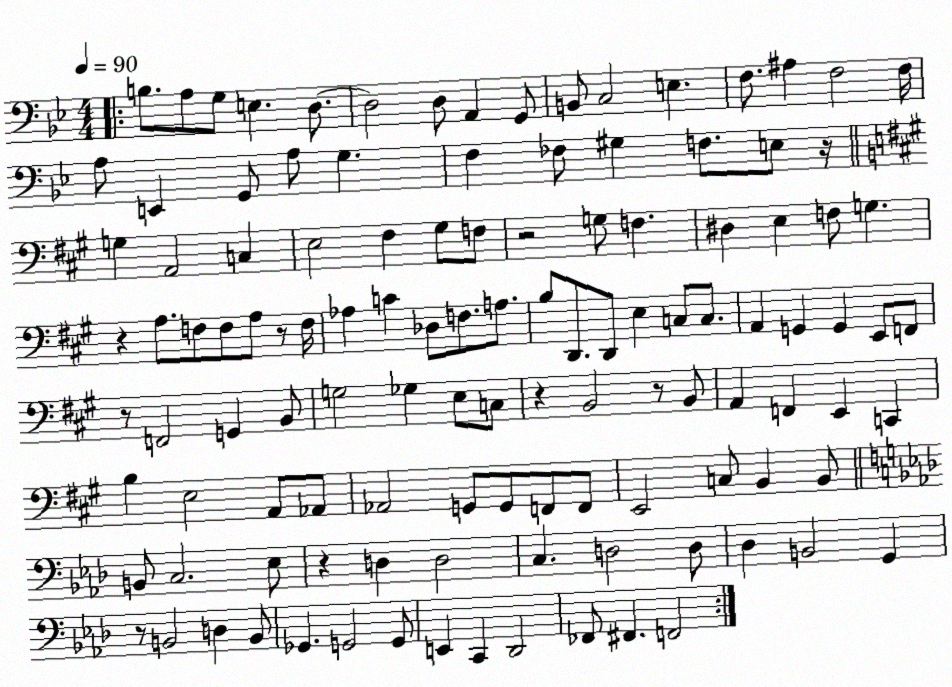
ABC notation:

X:1
T:
M:4/4
L:1/8
Q:1/4=90
K:Bb clef=bass
|: =B,3/2 A, G, =E,3 D,3/2- | D,4 D, A,,2 G,, | =B,, C,4 =E,3 | F,3/2 ^A,2 F,4 F,/2 |
A, =E,,2 G,, A, G,3 | F,2 _F, ^G,2 =F,3/2 =E, z/2 ||
K:A clef=bass
=G,2 A,,4 =C,2 | E,4 F,2 G, =F, | z4 =G, =F,3 | ^D,2 E,2 =F, =G,3 |
z2 A,3/2 =F, =F, A, z =F,/2 | _A,2 =C2 _D, =F,3/2 =A,3/2 | B, D,,3/2 D,, E,2 =C, =C,3/2 | A,,2 =G,,2 =G,,2 E,, =F,, |
z =F,,4 =G,,2 B,, | =G,4 _G,2 E, =C, | z2 B,,4 z B,, | A,,2 =F,,2 E,,2 =C,,2 |
B,2 E,4 A,, _A,, | _A,,4 =G,, =G,, =F,, =F,, | E,,4 =C, B,,2 B,, ||
K:Ab clef=bass
=B,, C,6 E, | z2 =D,2 =D,4 | C,3 =D,4 =D, | D,2 =B,,4 G,,2 |
z =B,,4 =D,2 =B,, | _G,,3 =G,,4 =G,, | =E,,2 C,,2 D,,4 | _F,, ^F,,3 =F,,4 :|